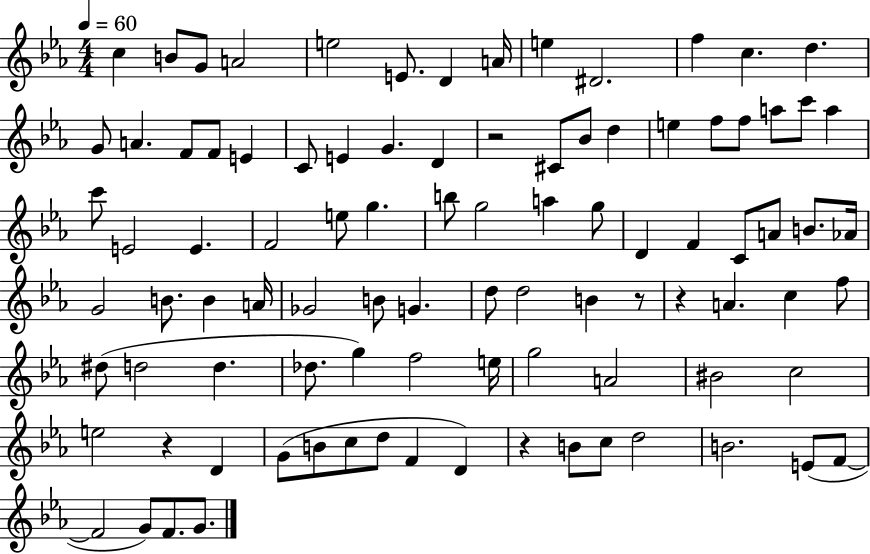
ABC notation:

X:1
T:
M:4/4
L:1/8
Q:1/4=60
K:Eb
c2 =B G =A4 | =e4 =E3/2 D2 =A/2 | =e2 ^D6 | f2 c3 d3 |
G =A3 F F =E2 | C =E2 G3 D2 | z4 ^C B d2 | =e2 f f =a c' =a2 |
c' =E4 =E3 | F4 =e g3 | =b g4 =a2 g | D2 F2 C =A =B3/2 _A/2 |
G4 =B3/2 =B2 =A/2 | _G4 =B =G3 | d d4 =B2 z | z2 =A3 c2 f |
(^d =d4 =d3 | _d3/2 g2) f4 =e/2 | g4 =A4 | ^B4 c4 |
=e4 z2 D2 | (G =B c d F2 D2) | z2 =B c d4 | =B6 (=E F- |
F4 G) F3/2 G3/2 |]